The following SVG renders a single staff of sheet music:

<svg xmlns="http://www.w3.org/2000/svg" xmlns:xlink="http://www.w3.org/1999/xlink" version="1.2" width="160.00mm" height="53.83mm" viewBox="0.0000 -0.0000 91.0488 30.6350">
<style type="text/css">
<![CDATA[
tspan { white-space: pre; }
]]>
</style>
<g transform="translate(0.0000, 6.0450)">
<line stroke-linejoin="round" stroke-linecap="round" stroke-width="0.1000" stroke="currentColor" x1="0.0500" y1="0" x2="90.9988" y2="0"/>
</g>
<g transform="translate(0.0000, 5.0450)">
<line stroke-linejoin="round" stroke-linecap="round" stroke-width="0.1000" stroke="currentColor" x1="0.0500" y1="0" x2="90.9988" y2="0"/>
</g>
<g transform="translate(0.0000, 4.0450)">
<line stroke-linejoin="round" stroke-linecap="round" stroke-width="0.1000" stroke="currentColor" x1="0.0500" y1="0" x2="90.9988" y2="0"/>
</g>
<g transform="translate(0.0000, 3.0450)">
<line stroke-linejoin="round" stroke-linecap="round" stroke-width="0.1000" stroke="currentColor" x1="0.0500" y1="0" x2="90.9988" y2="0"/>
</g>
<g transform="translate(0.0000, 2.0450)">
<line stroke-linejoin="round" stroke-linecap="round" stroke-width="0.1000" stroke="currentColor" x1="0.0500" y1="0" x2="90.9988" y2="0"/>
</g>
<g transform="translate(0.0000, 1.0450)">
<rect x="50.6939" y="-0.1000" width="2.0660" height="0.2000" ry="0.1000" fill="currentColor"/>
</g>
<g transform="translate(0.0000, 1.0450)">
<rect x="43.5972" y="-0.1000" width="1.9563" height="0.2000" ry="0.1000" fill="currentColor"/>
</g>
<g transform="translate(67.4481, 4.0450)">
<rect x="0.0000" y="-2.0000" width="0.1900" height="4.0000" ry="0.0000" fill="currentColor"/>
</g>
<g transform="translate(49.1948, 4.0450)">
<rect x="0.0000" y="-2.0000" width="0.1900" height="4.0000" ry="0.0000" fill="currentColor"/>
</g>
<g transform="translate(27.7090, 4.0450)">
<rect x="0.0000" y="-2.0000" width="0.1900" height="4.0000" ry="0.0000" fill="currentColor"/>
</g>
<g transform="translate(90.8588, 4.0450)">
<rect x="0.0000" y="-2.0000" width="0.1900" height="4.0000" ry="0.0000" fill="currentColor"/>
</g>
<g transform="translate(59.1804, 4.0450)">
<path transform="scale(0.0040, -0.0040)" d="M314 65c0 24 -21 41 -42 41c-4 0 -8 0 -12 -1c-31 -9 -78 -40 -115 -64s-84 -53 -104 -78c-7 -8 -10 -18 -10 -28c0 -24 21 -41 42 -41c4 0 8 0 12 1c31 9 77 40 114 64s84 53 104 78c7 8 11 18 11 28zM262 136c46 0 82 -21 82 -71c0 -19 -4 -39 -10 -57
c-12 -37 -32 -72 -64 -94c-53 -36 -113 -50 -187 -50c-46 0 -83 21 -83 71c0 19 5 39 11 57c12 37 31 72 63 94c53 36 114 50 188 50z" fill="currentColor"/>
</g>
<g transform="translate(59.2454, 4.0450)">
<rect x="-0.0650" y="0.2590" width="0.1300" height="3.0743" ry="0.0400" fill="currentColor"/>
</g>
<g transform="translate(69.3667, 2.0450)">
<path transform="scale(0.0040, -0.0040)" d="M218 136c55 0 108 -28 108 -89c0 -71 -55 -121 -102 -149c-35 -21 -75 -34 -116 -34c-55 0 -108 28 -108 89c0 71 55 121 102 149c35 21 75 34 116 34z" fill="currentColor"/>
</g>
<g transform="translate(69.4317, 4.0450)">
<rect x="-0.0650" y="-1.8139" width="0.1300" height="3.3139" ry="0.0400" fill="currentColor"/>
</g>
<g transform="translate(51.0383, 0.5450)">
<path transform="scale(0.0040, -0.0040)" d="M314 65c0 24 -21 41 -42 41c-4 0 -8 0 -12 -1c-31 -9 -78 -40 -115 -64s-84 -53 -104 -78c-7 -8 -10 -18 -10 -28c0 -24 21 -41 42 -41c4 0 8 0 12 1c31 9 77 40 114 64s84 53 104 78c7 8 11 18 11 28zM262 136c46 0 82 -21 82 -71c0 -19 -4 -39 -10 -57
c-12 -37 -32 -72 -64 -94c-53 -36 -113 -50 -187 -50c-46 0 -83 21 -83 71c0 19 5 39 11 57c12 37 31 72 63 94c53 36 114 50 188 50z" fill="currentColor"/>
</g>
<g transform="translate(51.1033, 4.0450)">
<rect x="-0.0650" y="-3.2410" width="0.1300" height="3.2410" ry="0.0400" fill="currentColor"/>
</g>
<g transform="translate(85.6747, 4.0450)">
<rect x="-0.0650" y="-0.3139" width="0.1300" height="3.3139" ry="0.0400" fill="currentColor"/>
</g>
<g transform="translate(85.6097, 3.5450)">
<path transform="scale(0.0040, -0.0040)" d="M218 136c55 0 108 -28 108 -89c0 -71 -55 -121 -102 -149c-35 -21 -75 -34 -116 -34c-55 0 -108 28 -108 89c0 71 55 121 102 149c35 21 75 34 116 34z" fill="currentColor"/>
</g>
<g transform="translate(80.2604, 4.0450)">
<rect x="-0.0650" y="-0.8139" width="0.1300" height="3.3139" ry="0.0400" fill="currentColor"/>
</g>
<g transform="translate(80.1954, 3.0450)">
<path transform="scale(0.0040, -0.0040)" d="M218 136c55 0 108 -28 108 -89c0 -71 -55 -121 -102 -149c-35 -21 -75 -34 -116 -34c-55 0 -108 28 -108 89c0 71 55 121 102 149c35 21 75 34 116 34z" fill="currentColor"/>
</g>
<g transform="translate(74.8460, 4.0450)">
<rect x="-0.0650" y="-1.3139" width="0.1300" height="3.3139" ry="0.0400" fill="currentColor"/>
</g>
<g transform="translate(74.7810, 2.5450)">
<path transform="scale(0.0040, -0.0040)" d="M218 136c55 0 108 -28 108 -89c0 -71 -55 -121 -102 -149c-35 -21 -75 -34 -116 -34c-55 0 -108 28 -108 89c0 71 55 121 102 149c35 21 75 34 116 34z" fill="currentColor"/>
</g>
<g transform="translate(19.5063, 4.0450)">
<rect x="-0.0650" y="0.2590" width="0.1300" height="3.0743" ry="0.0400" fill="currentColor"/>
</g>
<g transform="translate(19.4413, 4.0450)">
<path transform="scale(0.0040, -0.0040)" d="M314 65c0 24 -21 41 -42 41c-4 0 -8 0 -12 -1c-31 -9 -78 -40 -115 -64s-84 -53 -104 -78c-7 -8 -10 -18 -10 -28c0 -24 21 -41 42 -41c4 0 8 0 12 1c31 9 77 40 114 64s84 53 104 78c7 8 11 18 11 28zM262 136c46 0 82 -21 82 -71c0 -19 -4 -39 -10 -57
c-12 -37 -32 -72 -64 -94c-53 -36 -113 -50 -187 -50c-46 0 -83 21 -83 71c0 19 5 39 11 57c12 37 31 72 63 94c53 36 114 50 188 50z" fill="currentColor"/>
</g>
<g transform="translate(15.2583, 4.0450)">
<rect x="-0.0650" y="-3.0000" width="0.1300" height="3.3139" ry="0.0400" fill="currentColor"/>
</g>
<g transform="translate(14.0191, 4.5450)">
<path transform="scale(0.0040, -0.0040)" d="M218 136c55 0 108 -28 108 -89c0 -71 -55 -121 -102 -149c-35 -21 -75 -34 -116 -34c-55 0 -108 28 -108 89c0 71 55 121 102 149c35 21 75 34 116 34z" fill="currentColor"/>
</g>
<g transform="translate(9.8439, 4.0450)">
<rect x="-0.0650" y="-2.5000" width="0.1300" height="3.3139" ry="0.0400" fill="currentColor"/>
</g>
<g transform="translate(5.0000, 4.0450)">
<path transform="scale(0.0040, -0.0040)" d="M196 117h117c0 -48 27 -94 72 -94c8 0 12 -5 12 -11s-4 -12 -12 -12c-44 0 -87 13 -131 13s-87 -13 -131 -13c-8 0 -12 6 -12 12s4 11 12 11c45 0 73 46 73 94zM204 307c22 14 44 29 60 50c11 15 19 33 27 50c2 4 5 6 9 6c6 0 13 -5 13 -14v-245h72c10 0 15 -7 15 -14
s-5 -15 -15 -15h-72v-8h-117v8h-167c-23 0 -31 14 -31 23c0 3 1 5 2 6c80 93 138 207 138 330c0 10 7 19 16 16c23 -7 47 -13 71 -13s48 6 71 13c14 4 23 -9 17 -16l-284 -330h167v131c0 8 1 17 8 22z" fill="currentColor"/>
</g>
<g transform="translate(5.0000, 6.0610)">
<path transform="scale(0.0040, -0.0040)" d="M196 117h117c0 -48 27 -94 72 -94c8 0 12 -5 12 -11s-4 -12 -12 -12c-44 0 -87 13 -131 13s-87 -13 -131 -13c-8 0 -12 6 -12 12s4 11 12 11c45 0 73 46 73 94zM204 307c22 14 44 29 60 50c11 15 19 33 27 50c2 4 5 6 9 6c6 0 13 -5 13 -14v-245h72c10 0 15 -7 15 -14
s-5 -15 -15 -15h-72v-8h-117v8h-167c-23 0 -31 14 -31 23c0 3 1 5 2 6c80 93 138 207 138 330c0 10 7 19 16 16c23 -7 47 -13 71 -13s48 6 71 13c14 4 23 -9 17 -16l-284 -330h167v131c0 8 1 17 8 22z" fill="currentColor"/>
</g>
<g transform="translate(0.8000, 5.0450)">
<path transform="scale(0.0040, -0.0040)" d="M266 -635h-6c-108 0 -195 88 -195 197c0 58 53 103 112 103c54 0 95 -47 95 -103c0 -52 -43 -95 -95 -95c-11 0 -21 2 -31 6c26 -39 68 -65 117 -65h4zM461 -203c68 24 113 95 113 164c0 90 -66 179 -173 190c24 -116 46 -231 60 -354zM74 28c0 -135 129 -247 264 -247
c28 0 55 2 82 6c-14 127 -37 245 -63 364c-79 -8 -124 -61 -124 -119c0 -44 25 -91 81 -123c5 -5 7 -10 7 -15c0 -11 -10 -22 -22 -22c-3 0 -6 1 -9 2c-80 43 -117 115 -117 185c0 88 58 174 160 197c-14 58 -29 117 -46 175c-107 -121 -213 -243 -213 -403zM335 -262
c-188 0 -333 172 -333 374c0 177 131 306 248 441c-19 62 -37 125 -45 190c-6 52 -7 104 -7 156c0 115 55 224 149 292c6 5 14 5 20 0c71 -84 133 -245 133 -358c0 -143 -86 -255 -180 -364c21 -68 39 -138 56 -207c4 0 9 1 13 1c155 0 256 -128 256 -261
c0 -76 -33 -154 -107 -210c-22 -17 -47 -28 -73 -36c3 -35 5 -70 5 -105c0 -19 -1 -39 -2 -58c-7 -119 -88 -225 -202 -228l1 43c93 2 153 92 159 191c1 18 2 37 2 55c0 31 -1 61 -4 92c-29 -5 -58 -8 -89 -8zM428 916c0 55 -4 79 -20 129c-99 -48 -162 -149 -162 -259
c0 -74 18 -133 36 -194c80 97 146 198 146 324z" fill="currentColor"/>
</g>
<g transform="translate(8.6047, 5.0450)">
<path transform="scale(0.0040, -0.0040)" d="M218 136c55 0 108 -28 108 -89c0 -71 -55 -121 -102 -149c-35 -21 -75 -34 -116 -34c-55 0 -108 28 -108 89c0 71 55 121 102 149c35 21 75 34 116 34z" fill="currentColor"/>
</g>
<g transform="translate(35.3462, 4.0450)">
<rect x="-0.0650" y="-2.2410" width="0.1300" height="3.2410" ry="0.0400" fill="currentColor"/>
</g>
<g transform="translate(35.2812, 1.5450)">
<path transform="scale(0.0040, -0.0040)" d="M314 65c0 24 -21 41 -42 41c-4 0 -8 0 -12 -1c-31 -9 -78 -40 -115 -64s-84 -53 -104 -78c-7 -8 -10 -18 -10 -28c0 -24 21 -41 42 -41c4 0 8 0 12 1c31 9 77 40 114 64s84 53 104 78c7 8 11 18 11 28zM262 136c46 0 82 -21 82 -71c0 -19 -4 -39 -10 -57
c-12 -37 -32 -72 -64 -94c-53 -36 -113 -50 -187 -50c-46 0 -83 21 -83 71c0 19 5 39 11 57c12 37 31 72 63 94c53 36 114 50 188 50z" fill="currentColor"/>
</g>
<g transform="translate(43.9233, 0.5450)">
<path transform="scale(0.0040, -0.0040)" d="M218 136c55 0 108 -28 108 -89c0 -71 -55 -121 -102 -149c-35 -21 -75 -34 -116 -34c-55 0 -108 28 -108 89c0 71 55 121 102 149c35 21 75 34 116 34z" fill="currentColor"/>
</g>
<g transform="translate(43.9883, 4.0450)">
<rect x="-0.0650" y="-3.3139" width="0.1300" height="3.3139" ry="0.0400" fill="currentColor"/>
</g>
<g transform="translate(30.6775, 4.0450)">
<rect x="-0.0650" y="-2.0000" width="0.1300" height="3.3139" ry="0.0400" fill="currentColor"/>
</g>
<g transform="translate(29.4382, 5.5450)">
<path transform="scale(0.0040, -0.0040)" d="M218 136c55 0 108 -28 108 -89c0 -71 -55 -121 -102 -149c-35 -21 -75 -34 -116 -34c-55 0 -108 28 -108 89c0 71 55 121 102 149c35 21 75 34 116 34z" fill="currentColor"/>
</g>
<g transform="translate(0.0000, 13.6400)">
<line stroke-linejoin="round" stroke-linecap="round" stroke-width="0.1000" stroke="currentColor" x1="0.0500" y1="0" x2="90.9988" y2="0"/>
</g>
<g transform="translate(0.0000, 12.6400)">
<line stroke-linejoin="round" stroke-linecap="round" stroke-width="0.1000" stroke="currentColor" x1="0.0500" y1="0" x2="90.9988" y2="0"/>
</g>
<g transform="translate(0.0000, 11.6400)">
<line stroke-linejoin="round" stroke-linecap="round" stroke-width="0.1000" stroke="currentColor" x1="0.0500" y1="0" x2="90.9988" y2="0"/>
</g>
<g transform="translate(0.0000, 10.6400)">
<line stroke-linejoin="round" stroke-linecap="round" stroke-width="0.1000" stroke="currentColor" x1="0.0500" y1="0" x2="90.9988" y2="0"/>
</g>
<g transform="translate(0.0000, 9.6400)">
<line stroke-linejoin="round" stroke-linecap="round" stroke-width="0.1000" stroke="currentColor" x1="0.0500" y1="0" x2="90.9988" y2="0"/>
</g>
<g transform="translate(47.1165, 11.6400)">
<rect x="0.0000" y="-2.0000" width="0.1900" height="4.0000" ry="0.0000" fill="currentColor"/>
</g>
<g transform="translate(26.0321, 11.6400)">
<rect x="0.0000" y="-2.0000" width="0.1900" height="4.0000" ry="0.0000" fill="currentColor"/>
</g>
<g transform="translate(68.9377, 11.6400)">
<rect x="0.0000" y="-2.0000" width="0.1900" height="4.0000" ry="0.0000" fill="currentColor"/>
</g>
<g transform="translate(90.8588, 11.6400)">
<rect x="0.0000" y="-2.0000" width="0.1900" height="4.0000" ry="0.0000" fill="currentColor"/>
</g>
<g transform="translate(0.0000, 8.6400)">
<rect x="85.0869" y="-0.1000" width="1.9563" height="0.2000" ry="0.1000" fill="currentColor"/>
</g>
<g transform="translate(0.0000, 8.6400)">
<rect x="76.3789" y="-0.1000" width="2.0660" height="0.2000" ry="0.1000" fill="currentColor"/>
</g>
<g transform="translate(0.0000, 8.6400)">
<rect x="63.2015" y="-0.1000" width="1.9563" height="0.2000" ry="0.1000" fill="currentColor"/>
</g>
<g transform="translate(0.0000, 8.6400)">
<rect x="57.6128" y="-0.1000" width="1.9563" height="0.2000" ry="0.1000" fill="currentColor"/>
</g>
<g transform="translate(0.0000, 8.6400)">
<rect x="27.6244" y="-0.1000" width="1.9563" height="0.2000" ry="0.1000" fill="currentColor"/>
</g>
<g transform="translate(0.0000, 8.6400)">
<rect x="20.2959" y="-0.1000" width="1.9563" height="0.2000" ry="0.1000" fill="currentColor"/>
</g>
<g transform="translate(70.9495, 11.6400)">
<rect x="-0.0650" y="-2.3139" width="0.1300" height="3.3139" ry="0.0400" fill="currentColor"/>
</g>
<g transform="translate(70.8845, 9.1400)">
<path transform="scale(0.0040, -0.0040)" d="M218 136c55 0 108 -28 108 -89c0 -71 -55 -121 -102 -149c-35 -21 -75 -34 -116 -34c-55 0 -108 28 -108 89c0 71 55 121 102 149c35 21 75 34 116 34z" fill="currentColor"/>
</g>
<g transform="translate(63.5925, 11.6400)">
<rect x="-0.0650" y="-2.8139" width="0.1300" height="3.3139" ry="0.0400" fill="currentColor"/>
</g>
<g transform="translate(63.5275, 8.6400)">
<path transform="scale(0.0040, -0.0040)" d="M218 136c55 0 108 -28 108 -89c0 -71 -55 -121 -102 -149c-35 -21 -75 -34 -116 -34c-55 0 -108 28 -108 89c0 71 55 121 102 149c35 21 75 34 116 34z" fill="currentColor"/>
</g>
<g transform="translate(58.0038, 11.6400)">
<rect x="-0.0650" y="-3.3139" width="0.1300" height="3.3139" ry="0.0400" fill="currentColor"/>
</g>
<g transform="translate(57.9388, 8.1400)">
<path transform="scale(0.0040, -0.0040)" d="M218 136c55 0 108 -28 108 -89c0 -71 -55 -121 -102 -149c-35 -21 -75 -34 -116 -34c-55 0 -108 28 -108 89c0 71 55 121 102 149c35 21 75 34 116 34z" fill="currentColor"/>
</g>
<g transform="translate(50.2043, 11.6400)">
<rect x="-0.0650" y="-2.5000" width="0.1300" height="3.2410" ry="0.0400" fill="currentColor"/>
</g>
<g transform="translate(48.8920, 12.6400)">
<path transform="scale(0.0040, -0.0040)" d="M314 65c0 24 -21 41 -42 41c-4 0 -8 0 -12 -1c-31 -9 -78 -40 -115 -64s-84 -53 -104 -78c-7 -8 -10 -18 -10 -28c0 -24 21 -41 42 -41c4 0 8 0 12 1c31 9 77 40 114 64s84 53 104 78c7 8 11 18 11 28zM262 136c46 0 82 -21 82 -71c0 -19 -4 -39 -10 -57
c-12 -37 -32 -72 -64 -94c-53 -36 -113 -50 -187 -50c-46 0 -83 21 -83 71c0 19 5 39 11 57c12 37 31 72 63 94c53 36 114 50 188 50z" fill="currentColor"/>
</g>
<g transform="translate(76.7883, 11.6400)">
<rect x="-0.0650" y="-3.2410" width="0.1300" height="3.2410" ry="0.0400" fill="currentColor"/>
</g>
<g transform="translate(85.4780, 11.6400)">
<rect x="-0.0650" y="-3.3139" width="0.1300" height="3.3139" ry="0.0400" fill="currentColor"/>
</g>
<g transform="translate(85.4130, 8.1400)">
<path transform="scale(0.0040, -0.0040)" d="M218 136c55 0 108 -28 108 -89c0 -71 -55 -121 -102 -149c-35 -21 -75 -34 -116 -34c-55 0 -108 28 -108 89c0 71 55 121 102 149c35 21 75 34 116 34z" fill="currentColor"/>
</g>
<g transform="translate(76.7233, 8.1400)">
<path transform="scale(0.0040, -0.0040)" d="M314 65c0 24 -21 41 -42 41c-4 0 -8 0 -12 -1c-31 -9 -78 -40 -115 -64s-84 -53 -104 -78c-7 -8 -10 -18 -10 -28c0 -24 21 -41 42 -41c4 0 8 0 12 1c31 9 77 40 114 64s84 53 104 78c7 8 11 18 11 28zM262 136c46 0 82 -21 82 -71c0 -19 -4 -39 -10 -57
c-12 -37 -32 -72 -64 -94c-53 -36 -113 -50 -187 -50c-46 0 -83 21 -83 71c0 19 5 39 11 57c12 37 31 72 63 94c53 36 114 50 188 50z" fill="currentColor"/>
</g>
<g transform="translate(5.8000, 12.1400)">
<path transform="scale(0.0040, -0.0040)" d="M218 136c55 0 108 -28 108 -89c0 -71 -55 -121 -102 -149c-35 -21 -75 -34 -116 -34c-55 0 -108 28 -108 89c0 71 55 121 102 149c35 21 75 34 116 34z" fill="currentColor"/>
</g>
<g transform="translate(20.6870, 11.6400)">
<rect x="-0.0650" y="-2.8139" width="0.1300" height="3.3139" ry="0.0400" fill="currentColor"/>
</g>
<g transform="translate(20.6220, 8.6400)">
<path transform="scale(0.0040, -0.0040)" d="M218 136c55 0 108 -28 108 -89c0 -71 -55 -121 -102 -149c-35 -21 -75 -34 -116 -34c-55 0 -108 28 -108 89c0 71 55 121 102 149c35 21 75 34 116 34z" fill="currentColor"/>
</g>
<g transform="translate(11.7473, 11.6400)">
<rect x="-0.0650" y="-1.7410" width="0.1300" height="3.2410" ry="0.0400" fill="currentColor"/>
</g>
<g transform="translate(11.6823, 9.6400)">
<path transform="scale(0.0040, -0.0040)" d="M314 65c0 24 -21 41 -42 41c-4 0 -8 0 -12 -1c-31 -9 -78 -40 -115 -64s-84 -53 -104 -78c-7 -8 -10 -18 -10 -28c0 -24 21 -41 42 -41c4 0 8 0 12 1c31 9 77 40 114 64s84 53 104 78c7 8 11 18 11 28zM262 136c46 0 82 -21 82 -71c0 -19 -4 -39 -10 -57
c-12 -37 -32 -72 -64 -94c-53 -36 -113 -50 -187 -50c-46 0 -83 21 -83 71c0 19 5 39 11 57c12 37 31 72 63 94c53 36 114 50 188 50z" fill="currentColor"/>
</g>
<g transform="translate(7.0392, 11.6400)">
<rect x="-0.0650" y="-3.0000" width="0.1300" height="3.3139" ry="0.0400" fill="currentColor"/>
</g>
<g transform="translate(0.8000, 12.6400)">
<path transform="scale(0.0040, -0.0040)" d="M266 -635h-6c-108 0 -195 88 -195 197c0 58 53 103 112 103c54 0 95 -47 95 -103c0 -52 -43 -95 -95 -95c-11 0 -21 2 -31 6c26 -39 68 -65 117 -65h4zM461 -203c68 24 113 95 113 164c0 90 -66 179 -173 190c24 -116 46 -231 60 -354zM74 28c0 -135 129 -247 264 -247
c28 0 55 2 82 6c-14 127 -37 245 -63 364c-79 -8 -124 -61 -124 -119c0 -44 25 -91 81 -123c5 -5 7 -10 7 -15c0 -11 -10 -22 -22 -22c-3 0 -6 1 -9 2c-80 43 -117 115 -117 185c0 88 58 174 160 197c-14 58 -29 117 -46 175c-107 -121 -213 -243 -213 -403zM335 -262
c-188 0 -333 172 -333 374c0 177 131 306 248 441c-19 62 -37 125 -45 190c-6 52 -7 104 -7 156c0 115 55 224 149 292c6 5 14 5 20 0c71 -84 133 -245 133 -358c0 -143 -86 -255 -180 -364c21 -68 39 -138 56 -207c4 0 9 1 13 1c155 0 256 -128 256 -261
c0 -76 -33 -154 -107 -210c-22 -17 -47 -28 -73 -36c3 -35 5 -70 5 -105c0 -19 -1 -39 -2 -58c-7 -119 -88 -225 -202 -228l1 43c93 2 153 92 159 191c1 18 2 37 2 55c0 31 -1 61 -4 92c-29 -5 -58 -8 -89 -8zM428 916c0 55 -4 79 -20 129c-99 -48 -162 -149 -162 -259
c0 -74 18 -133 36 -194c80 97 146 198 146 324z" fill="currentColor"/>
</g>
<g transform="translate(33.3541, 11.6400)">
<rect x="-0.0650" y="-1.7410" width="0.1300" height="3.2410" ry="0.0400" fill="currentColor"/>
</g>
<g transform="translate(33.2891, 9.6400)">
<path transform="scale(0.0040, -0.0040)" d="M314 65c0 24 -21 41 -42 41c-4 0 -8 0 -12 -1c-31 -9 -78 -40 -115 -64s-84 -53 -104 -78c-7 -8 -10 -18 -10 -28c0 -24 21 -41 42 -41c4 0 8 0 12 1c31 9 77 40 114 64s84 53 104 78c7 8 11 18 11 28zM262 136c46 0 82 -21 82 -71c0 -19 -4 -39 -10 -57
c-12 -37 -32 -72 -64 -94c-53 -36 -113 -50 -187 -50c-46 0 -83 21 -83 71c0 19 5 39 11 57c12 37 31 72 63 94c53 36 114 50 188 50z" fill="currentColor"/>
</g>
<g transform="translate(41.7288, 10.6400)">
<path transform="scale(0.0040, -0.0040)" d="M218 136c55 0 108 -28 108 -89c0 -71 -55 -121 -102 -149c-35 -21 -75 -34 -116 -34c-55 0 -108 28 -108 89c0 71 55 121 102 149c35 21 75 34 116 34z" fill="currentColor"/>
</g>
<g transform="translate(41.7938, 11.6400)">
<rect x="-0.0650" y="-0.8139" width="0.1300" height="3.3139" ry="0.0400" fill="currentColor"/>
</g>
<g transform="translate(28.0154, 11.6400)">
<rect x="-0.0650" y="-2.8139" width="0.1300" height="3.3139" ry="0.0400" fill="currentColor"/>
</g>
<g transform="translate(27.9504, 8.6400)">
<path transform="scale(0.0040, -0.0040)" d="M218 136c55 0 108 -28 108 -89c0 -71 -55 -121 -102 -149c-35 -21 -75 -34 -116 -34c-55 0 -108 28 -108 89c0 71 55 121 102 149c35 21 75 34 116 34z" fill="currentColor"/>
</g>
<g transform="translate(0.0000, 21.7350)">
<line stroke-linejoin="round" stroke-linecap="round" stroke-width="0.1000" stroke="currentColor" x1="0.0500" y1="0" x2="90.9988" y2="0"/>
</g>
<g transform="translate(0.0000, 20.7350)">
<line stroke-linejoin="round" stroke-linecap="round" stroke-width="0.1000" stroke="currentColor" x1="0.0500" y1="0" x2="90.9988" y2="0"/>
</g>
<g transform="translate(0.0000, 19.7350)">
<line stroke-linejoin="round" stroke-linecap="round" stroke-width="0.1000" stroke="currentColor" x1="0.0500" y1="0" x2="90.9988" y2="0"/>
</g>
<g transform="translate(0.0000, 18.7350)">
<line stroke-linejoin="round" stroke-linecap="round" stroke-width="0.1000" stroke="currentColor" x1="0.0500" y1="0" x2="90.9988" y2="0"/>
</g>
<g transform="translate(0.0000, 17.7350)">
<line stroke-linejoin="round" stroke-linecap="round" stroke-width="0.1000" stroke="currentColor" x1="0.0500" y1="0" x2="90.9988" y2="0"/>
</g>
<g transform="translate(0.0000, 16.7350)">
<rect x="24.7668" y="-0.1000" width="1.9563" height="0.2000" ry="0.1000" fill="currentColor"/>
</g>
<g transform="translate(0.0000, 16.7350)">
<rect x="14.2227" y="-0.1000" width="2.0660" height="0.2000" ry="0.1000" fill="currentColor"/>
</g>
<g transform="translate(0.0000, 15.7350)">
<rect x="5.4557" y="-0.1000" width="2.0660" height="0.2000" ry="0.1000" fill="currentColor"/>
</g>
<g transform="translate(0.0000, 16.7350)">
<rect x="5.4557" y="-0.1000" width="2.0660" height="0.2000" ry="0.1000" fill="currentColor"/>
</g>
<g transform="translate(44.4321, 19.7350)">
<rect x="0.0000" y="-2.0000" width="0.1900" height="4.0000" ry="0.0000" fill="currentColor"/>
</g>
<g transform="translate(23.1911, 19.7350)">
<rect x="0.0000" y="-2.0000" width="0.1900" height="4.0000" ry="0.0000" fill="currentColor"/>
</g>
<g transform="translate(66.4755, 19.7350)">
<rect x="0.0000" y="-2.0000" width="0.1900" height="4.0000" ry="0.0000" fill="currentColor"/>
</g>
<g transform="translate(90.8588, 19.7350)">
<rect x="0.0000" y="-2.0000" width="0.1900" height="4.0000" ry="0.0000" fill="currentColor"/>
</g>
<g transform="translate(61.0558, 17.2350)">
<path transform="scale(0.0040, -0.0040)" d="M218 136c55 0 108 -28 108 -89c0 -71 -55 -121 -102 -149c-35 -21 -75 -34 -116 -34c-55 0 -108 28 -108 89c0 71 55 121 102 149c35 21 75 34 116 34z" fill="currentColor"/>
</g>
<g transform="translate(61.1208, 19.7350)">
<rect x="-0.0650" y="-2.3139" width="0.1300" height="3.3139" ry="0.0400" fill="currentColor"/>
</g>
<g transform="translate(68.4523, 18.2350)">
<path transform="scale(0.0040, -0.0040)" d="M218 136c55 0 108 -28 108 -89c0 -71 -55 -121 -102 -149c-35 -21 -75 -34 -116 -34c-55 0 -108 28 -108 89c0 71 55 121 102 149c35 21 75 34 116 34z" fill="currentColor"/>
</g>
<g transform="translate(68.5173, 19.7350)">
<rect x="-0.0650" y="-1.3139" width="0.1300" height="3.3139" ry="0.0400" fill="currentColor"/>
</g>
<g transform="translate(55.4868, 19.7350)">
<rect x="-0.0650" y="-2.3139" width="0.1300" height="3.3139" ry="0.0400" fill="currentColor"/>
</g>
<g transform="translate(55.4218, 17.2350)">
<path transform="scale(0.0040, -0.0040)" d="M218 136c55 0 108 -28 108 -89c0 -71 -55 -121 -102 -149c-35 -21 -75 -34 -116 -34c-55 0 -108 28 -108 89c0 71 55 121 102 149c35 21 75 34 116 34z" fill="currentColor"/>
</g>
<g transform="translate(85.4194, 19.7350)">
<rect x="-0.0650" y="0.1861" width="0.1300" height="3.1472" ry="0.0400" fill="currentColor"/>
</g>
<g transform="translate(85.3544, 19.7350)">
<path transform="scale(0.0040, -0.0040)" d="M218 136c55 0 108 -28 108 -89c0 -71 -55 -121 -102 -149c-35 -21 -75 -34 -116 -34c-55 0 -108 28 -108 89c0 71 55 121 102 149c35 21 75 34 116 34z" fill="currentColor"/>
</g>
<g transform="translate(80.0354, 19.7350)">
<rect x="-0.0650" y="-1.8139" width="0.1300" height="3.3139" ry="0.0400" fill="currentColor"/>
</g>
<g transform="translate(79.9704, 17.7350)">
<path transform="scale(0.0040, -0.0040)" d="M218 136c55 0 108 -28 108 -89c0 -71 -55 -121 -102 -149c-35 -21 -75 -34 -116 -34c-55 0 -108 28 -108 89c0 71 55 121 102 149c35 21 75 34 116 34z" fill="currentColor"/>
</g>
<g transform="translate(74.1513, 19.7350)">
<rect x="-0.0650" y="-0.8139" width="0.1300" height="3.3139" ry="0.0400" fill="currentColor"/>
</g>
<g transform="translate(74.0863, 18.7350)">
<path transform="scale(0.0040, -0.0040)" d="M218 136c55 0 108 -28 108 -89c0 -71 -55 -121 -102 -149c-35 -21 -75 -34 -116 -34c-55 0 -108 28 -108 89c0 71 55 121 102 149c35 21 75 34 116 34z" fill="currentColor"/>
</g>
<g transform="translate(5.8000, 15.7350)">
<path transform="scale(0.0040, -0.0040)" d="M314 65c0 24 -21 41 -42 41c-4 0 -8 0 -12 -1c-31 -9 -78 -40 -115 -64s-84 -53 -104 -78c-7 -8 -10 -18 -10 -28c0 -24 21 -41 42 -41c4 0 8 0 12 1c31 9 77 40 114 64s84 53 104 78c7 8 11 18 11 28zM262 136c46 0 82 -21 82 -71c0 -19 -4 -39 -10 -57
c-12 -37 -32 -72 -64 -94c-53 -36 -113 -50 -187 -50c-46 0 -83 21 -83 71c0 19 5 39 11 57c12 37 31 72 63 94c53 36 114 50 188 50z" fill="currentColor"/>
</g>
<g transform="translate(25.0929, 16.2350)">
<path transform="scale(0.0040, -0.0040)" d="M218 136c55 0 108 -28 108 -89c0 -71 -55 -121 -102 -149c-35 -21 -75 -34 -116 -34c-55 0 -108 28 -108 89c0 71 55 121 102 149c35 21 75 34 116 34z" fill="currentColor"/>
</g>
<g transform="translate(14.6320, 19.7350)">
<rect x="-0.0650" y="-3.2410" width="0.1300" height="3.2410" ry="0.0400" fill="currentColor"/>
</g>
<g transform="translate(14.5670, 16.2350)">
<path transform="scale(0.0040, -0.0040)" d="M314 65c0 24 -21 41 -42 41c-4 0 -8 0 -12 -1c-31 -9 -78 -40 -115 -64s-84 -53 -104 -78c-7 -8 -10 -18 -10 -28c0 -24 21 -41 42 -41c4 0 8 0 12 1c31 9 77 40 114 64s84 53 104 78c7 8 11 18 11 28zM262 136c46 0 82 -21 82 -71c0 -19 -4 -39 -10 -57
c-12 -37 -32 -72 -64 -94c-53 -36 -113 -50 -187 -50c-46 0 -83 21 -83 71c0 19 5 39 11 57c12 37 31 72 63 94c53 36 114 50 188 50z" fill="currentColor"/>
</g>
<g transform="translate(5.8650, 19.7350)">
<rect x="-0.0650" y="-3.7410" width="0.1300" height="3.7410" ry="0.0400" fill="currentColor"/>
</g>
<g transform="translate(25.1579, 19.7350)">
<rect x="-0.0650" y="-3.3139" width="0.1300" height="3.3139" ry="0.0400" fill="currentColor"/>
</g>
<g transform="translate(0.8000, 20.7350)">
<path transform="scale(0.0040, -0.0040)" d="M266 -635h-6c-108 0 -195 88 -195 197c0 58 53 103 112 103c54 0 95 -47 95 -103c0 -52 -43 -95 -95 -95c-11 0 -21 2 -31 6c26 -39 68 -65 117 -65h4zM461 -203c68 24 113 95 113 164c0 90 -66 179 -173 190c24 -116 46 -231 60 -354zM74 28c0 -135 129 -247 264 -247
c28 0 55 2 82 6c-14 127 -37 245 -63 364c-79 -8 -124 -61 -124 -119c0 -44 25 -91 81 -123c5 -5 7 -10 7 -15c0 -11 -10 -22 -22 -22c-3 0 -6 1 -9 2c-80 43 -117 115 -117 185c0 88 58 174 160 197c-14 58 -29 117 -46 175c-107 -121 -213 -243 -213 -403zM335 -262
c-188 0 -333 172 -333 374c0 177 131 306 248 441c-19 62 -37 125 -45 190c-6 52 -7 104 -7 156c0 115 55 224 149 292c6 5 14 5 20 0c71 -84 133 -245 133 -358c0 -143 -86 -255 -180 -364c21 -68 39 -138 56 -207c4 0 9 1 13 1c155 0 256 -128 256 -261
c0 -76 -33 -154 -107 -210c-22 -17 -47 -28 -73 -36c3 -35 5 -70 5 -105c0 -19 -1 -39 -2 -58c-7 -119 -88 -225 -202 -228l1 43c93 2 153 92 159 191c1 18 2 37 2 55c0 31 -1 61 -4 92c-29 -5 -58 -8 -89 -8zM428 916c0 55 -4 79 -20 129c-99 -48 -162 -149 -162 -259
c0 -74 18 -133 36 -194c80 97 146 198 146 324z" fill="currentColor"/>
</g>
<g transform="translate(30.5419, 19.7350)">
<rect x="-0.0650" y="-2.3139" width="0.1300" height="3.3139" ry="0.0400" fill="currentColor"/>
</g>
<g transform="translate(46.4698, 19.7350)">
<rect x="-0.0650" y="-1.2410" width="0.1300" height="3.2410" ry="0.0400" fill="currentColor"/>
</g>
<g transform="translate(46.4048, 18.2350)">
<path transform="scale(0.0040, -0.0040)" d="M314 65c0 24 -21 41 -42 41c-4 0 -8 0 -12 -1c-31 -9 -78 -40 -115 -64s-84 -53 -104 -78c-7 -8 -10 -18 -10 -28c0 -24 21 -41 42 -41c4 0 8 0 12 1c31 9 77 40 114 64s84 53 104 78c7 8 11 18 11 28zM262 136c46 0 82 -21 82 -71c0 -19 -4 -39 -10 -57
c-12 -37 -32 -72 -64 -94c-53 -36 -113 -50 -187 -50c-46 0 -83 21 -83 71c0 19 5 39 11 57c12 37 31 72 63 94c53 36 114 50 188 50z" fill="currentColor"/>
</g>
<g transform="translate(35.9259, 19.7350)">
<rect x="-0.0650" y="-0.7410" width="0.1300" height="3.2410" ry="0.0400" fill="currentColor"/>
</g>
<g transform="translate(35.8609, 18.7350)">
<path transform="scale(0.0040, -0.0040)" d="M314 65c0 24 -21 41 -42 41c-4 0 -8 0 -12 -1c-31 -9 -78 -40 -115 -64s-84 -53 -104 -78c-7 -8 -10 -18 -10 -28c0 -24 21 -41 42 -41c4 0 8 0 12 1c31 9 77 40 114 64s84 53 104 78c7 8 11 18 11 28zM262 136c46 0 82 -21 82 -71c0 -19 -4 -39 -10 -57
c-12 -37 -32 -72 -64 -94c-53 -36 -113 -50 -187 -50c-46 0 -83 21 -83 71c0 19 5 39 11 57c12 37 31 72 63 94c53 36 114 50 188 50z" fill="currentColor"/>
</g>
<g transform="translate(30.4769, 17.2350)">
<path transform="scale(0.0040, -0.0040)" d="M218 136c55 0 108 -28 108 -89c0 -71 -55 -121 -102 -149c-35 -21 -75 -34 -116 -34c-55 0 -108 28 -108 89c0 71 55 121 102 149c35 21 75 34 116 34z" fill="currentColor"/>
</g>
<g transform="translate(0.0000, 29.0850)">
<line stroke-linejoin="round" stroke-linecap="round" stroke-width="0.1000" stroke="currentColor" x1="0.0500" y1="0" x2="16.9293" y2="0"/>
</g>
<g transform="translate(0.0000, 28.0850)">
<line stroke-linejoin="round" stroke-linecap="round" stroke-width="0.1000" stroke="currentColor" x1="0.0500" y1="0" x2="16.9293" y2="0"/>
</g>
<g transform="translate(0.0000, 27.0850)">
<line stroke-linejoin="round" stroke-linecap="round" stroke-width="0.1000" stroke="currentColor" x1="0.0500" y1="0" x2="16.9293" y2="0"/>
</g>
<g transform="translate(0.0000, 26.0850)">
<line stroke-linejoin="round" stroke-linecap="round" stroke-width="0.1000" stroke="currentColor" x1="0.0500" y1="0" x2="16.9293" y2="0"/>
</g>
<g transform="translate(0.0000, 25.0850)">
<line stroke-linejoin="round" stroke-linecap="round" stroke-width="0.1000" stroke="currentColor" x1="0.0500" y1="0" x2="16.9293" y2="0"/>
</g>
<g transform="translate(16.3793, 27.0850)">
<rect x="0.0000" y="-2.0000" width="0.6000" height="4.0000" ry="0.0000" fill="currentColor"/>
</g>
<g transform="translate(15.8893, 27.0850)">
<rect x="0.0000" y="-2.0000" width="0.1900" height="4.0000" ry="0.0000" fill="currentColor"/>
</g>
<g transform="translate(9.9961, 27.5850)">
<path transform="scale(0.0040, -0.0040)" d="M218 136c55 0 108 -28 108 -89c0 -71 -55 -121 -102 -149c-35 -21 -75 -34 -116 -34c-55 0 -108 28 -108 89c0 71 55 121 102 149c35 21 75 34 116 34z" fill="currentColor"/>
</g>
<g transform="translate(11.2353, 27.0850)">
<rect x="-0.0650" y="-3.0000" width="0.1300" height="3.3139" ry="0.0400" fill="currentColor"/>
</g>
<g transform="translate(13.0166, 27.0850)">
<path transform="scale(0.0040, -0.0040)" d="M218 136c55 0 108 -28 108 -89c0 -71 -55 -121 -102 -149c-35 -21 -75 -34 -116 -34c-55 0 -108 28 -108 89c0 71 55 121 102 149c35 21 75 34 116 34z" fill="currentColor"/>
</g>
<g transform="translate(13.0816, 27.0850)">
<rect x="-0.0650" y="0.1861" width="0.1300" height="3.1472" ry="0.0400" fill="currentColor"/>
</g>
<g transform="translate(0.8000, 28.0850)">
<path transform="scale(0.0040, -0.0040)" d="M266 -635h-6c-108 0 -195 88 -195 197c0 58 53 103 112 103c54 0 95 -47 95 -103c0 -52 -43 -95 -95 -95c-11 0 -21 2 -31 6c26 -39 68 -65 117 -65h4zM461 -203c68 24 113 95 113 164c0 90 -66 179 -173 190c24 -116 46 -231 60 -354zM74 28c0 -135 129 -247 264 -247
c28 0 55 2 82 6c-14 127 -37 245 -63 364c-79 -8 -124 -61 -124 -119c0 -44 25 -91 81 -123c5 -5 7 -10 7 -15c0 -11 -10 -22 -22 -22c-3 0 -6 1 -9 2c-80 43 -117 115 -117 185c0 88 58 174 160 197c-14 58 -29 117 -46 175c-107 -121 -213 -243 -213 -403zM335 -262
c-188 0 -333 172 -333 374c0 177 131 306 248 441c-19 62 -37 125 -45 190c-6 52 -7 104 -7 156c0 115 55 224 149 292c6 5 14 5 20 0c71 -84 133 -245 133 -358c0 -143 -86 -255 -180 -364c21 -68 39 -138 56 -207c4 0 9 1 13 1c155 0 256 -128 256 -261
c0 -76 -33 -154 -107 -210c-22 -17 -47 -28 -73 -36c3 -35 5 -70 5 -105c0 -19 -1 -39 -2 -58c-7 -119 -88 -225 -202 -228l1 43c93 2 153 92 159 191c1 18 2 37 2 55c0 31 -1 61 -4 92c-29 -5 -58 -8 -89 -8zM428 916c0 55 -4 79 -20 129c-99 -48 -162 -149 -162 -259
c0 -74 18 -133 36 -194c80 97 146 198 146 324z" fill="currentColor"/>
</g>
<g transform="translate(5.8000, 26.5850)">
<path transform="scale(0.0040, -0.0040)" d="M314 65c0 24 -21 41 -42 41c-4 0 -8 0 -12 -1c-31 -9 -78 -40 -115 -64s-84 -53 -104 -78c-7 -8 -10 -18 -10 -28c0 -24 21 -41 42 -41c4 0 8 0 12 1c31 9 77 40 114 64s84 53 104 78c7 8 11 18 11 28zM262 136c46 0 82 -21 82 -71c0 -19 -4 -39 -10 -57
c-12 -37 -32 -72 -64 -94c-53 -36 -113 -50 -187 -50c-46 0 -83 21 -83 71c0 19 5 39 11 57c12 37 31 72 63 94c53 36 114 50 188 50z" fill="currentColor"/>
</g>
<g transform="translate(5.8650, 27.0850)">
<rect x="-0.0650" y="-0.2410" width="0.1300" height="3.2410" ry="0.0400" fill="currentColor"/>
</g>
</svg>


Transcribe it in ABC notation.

X:1
T:
M:4/4
L:1/8
K:C
G2 A2 B4 | F2 g4 b2 | b4 B4 | f2 e2 d2 c2 |
A2 f4 a2 | a2 f4 d2 | G4 b2 a2 | g2 b4 b2 |
c'4 b4 | b2 g2 d4 | e4 g2 g2 | e2 d2 f2 B2 |
c4 A2 B2 |]